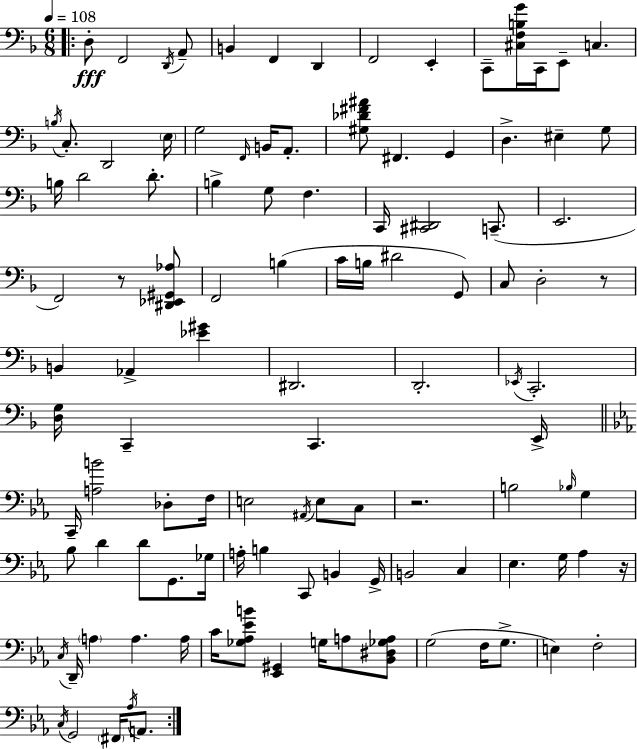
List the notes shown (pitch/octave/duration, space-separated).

D3/e F2/h {D2/s} A2/e B2/q F2/q D2/q F2/h E2/q C2/e [C#3,F3,B3,G4]/s C2/s E2/e C3/q. {B3/s} C3/e. D2/h E3/s G3/h {F2/s} B2/s A2/e. [G#3,Db4,F#4,A#4]/e F#2/q. G2/q D3/q. E#3/q G3/e B3/s D4/h D4/e. B3/q G3/e F3/q. C2/s [C#2,D#2]/h C2/e. E2/h. F2/h R/e [D#2,Eb2,G#2,Ab3]/e F2/h B3/q C4/s B3/s D#4/h G2/e C3/e D3/h R/e B2/q Ab2/q [Eb4,G#4]/q D#2/h. D2/h. {Eb2/s} C2/h. [D3,G3]/s C2/q C2/q. E2/s C2/s [A3,B4]/h Db3/e F3/s E3/h {A#2/s} E3/e C3/e R/h. B3/h {Bb3/s} G3/q Bb3/e D4/q D4/e G2/e. Gb3/s A3/s B3/q C2/e B2/q G2/s B2/h C3/q Eb3/q. G3/s Ab3/q R/s {C3/s} D2/s A3/q A3/q. A3/s C4/s [Gb3,Ab3,Eb4,B4]/e [Eb2,G#2]/q G3/s A3/e [Bb2,D#3,Gb3,A3]/e G3/h F3/s G3/e. E3/q F3/h {C3/s} G2/h F#2/s {Ab3/s} A2/e.